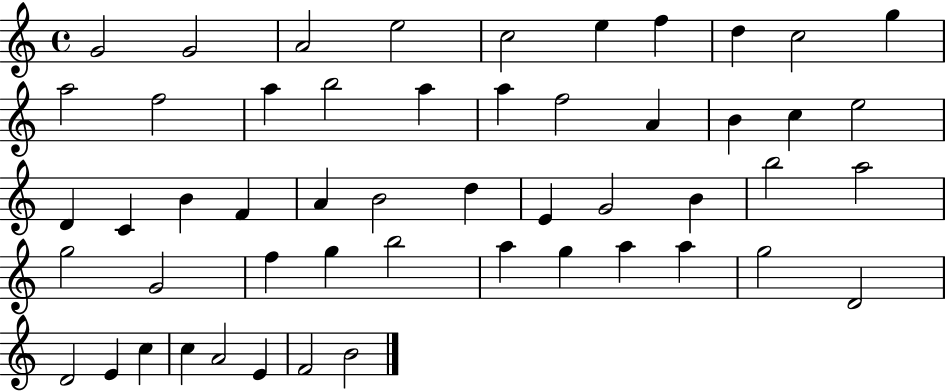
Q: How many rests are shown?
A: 0